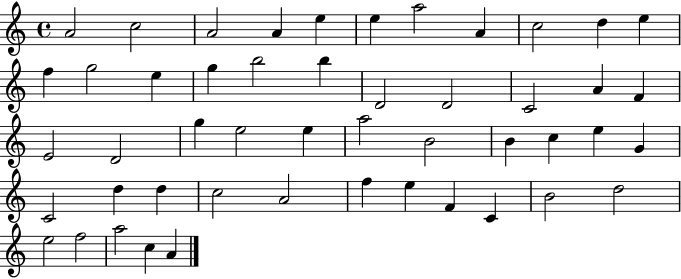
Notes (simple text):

A4/h C5/h A4/h A4/q E5/q E5/q A5/h A4/q C5/h D5/q E5/q F5/q G5/h E5/q G5/q B5/h B5/q D4/h D4/h C4/h A4/q F4/q E4/h D4/h G5/q E5/h E5/q A5/h B4/h B4/q C5/q E5/q G4/q C4/h D5/q D5/q C5/h A4/h F5/q E5/q F4/q C4/q B4/h D5/h E5/h F5/h A5/h C5/q A4/q